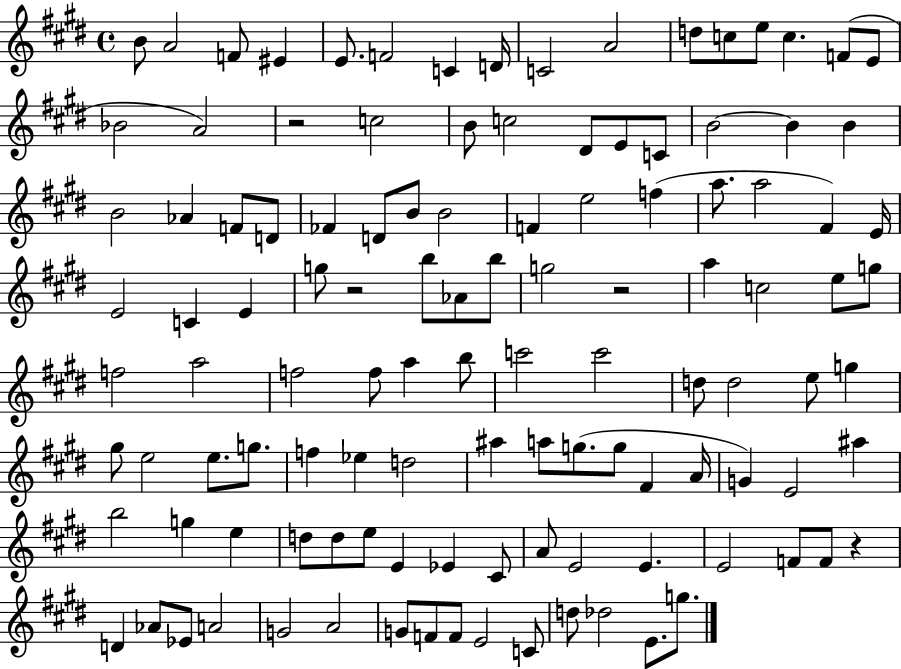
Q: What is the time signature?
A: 4/4